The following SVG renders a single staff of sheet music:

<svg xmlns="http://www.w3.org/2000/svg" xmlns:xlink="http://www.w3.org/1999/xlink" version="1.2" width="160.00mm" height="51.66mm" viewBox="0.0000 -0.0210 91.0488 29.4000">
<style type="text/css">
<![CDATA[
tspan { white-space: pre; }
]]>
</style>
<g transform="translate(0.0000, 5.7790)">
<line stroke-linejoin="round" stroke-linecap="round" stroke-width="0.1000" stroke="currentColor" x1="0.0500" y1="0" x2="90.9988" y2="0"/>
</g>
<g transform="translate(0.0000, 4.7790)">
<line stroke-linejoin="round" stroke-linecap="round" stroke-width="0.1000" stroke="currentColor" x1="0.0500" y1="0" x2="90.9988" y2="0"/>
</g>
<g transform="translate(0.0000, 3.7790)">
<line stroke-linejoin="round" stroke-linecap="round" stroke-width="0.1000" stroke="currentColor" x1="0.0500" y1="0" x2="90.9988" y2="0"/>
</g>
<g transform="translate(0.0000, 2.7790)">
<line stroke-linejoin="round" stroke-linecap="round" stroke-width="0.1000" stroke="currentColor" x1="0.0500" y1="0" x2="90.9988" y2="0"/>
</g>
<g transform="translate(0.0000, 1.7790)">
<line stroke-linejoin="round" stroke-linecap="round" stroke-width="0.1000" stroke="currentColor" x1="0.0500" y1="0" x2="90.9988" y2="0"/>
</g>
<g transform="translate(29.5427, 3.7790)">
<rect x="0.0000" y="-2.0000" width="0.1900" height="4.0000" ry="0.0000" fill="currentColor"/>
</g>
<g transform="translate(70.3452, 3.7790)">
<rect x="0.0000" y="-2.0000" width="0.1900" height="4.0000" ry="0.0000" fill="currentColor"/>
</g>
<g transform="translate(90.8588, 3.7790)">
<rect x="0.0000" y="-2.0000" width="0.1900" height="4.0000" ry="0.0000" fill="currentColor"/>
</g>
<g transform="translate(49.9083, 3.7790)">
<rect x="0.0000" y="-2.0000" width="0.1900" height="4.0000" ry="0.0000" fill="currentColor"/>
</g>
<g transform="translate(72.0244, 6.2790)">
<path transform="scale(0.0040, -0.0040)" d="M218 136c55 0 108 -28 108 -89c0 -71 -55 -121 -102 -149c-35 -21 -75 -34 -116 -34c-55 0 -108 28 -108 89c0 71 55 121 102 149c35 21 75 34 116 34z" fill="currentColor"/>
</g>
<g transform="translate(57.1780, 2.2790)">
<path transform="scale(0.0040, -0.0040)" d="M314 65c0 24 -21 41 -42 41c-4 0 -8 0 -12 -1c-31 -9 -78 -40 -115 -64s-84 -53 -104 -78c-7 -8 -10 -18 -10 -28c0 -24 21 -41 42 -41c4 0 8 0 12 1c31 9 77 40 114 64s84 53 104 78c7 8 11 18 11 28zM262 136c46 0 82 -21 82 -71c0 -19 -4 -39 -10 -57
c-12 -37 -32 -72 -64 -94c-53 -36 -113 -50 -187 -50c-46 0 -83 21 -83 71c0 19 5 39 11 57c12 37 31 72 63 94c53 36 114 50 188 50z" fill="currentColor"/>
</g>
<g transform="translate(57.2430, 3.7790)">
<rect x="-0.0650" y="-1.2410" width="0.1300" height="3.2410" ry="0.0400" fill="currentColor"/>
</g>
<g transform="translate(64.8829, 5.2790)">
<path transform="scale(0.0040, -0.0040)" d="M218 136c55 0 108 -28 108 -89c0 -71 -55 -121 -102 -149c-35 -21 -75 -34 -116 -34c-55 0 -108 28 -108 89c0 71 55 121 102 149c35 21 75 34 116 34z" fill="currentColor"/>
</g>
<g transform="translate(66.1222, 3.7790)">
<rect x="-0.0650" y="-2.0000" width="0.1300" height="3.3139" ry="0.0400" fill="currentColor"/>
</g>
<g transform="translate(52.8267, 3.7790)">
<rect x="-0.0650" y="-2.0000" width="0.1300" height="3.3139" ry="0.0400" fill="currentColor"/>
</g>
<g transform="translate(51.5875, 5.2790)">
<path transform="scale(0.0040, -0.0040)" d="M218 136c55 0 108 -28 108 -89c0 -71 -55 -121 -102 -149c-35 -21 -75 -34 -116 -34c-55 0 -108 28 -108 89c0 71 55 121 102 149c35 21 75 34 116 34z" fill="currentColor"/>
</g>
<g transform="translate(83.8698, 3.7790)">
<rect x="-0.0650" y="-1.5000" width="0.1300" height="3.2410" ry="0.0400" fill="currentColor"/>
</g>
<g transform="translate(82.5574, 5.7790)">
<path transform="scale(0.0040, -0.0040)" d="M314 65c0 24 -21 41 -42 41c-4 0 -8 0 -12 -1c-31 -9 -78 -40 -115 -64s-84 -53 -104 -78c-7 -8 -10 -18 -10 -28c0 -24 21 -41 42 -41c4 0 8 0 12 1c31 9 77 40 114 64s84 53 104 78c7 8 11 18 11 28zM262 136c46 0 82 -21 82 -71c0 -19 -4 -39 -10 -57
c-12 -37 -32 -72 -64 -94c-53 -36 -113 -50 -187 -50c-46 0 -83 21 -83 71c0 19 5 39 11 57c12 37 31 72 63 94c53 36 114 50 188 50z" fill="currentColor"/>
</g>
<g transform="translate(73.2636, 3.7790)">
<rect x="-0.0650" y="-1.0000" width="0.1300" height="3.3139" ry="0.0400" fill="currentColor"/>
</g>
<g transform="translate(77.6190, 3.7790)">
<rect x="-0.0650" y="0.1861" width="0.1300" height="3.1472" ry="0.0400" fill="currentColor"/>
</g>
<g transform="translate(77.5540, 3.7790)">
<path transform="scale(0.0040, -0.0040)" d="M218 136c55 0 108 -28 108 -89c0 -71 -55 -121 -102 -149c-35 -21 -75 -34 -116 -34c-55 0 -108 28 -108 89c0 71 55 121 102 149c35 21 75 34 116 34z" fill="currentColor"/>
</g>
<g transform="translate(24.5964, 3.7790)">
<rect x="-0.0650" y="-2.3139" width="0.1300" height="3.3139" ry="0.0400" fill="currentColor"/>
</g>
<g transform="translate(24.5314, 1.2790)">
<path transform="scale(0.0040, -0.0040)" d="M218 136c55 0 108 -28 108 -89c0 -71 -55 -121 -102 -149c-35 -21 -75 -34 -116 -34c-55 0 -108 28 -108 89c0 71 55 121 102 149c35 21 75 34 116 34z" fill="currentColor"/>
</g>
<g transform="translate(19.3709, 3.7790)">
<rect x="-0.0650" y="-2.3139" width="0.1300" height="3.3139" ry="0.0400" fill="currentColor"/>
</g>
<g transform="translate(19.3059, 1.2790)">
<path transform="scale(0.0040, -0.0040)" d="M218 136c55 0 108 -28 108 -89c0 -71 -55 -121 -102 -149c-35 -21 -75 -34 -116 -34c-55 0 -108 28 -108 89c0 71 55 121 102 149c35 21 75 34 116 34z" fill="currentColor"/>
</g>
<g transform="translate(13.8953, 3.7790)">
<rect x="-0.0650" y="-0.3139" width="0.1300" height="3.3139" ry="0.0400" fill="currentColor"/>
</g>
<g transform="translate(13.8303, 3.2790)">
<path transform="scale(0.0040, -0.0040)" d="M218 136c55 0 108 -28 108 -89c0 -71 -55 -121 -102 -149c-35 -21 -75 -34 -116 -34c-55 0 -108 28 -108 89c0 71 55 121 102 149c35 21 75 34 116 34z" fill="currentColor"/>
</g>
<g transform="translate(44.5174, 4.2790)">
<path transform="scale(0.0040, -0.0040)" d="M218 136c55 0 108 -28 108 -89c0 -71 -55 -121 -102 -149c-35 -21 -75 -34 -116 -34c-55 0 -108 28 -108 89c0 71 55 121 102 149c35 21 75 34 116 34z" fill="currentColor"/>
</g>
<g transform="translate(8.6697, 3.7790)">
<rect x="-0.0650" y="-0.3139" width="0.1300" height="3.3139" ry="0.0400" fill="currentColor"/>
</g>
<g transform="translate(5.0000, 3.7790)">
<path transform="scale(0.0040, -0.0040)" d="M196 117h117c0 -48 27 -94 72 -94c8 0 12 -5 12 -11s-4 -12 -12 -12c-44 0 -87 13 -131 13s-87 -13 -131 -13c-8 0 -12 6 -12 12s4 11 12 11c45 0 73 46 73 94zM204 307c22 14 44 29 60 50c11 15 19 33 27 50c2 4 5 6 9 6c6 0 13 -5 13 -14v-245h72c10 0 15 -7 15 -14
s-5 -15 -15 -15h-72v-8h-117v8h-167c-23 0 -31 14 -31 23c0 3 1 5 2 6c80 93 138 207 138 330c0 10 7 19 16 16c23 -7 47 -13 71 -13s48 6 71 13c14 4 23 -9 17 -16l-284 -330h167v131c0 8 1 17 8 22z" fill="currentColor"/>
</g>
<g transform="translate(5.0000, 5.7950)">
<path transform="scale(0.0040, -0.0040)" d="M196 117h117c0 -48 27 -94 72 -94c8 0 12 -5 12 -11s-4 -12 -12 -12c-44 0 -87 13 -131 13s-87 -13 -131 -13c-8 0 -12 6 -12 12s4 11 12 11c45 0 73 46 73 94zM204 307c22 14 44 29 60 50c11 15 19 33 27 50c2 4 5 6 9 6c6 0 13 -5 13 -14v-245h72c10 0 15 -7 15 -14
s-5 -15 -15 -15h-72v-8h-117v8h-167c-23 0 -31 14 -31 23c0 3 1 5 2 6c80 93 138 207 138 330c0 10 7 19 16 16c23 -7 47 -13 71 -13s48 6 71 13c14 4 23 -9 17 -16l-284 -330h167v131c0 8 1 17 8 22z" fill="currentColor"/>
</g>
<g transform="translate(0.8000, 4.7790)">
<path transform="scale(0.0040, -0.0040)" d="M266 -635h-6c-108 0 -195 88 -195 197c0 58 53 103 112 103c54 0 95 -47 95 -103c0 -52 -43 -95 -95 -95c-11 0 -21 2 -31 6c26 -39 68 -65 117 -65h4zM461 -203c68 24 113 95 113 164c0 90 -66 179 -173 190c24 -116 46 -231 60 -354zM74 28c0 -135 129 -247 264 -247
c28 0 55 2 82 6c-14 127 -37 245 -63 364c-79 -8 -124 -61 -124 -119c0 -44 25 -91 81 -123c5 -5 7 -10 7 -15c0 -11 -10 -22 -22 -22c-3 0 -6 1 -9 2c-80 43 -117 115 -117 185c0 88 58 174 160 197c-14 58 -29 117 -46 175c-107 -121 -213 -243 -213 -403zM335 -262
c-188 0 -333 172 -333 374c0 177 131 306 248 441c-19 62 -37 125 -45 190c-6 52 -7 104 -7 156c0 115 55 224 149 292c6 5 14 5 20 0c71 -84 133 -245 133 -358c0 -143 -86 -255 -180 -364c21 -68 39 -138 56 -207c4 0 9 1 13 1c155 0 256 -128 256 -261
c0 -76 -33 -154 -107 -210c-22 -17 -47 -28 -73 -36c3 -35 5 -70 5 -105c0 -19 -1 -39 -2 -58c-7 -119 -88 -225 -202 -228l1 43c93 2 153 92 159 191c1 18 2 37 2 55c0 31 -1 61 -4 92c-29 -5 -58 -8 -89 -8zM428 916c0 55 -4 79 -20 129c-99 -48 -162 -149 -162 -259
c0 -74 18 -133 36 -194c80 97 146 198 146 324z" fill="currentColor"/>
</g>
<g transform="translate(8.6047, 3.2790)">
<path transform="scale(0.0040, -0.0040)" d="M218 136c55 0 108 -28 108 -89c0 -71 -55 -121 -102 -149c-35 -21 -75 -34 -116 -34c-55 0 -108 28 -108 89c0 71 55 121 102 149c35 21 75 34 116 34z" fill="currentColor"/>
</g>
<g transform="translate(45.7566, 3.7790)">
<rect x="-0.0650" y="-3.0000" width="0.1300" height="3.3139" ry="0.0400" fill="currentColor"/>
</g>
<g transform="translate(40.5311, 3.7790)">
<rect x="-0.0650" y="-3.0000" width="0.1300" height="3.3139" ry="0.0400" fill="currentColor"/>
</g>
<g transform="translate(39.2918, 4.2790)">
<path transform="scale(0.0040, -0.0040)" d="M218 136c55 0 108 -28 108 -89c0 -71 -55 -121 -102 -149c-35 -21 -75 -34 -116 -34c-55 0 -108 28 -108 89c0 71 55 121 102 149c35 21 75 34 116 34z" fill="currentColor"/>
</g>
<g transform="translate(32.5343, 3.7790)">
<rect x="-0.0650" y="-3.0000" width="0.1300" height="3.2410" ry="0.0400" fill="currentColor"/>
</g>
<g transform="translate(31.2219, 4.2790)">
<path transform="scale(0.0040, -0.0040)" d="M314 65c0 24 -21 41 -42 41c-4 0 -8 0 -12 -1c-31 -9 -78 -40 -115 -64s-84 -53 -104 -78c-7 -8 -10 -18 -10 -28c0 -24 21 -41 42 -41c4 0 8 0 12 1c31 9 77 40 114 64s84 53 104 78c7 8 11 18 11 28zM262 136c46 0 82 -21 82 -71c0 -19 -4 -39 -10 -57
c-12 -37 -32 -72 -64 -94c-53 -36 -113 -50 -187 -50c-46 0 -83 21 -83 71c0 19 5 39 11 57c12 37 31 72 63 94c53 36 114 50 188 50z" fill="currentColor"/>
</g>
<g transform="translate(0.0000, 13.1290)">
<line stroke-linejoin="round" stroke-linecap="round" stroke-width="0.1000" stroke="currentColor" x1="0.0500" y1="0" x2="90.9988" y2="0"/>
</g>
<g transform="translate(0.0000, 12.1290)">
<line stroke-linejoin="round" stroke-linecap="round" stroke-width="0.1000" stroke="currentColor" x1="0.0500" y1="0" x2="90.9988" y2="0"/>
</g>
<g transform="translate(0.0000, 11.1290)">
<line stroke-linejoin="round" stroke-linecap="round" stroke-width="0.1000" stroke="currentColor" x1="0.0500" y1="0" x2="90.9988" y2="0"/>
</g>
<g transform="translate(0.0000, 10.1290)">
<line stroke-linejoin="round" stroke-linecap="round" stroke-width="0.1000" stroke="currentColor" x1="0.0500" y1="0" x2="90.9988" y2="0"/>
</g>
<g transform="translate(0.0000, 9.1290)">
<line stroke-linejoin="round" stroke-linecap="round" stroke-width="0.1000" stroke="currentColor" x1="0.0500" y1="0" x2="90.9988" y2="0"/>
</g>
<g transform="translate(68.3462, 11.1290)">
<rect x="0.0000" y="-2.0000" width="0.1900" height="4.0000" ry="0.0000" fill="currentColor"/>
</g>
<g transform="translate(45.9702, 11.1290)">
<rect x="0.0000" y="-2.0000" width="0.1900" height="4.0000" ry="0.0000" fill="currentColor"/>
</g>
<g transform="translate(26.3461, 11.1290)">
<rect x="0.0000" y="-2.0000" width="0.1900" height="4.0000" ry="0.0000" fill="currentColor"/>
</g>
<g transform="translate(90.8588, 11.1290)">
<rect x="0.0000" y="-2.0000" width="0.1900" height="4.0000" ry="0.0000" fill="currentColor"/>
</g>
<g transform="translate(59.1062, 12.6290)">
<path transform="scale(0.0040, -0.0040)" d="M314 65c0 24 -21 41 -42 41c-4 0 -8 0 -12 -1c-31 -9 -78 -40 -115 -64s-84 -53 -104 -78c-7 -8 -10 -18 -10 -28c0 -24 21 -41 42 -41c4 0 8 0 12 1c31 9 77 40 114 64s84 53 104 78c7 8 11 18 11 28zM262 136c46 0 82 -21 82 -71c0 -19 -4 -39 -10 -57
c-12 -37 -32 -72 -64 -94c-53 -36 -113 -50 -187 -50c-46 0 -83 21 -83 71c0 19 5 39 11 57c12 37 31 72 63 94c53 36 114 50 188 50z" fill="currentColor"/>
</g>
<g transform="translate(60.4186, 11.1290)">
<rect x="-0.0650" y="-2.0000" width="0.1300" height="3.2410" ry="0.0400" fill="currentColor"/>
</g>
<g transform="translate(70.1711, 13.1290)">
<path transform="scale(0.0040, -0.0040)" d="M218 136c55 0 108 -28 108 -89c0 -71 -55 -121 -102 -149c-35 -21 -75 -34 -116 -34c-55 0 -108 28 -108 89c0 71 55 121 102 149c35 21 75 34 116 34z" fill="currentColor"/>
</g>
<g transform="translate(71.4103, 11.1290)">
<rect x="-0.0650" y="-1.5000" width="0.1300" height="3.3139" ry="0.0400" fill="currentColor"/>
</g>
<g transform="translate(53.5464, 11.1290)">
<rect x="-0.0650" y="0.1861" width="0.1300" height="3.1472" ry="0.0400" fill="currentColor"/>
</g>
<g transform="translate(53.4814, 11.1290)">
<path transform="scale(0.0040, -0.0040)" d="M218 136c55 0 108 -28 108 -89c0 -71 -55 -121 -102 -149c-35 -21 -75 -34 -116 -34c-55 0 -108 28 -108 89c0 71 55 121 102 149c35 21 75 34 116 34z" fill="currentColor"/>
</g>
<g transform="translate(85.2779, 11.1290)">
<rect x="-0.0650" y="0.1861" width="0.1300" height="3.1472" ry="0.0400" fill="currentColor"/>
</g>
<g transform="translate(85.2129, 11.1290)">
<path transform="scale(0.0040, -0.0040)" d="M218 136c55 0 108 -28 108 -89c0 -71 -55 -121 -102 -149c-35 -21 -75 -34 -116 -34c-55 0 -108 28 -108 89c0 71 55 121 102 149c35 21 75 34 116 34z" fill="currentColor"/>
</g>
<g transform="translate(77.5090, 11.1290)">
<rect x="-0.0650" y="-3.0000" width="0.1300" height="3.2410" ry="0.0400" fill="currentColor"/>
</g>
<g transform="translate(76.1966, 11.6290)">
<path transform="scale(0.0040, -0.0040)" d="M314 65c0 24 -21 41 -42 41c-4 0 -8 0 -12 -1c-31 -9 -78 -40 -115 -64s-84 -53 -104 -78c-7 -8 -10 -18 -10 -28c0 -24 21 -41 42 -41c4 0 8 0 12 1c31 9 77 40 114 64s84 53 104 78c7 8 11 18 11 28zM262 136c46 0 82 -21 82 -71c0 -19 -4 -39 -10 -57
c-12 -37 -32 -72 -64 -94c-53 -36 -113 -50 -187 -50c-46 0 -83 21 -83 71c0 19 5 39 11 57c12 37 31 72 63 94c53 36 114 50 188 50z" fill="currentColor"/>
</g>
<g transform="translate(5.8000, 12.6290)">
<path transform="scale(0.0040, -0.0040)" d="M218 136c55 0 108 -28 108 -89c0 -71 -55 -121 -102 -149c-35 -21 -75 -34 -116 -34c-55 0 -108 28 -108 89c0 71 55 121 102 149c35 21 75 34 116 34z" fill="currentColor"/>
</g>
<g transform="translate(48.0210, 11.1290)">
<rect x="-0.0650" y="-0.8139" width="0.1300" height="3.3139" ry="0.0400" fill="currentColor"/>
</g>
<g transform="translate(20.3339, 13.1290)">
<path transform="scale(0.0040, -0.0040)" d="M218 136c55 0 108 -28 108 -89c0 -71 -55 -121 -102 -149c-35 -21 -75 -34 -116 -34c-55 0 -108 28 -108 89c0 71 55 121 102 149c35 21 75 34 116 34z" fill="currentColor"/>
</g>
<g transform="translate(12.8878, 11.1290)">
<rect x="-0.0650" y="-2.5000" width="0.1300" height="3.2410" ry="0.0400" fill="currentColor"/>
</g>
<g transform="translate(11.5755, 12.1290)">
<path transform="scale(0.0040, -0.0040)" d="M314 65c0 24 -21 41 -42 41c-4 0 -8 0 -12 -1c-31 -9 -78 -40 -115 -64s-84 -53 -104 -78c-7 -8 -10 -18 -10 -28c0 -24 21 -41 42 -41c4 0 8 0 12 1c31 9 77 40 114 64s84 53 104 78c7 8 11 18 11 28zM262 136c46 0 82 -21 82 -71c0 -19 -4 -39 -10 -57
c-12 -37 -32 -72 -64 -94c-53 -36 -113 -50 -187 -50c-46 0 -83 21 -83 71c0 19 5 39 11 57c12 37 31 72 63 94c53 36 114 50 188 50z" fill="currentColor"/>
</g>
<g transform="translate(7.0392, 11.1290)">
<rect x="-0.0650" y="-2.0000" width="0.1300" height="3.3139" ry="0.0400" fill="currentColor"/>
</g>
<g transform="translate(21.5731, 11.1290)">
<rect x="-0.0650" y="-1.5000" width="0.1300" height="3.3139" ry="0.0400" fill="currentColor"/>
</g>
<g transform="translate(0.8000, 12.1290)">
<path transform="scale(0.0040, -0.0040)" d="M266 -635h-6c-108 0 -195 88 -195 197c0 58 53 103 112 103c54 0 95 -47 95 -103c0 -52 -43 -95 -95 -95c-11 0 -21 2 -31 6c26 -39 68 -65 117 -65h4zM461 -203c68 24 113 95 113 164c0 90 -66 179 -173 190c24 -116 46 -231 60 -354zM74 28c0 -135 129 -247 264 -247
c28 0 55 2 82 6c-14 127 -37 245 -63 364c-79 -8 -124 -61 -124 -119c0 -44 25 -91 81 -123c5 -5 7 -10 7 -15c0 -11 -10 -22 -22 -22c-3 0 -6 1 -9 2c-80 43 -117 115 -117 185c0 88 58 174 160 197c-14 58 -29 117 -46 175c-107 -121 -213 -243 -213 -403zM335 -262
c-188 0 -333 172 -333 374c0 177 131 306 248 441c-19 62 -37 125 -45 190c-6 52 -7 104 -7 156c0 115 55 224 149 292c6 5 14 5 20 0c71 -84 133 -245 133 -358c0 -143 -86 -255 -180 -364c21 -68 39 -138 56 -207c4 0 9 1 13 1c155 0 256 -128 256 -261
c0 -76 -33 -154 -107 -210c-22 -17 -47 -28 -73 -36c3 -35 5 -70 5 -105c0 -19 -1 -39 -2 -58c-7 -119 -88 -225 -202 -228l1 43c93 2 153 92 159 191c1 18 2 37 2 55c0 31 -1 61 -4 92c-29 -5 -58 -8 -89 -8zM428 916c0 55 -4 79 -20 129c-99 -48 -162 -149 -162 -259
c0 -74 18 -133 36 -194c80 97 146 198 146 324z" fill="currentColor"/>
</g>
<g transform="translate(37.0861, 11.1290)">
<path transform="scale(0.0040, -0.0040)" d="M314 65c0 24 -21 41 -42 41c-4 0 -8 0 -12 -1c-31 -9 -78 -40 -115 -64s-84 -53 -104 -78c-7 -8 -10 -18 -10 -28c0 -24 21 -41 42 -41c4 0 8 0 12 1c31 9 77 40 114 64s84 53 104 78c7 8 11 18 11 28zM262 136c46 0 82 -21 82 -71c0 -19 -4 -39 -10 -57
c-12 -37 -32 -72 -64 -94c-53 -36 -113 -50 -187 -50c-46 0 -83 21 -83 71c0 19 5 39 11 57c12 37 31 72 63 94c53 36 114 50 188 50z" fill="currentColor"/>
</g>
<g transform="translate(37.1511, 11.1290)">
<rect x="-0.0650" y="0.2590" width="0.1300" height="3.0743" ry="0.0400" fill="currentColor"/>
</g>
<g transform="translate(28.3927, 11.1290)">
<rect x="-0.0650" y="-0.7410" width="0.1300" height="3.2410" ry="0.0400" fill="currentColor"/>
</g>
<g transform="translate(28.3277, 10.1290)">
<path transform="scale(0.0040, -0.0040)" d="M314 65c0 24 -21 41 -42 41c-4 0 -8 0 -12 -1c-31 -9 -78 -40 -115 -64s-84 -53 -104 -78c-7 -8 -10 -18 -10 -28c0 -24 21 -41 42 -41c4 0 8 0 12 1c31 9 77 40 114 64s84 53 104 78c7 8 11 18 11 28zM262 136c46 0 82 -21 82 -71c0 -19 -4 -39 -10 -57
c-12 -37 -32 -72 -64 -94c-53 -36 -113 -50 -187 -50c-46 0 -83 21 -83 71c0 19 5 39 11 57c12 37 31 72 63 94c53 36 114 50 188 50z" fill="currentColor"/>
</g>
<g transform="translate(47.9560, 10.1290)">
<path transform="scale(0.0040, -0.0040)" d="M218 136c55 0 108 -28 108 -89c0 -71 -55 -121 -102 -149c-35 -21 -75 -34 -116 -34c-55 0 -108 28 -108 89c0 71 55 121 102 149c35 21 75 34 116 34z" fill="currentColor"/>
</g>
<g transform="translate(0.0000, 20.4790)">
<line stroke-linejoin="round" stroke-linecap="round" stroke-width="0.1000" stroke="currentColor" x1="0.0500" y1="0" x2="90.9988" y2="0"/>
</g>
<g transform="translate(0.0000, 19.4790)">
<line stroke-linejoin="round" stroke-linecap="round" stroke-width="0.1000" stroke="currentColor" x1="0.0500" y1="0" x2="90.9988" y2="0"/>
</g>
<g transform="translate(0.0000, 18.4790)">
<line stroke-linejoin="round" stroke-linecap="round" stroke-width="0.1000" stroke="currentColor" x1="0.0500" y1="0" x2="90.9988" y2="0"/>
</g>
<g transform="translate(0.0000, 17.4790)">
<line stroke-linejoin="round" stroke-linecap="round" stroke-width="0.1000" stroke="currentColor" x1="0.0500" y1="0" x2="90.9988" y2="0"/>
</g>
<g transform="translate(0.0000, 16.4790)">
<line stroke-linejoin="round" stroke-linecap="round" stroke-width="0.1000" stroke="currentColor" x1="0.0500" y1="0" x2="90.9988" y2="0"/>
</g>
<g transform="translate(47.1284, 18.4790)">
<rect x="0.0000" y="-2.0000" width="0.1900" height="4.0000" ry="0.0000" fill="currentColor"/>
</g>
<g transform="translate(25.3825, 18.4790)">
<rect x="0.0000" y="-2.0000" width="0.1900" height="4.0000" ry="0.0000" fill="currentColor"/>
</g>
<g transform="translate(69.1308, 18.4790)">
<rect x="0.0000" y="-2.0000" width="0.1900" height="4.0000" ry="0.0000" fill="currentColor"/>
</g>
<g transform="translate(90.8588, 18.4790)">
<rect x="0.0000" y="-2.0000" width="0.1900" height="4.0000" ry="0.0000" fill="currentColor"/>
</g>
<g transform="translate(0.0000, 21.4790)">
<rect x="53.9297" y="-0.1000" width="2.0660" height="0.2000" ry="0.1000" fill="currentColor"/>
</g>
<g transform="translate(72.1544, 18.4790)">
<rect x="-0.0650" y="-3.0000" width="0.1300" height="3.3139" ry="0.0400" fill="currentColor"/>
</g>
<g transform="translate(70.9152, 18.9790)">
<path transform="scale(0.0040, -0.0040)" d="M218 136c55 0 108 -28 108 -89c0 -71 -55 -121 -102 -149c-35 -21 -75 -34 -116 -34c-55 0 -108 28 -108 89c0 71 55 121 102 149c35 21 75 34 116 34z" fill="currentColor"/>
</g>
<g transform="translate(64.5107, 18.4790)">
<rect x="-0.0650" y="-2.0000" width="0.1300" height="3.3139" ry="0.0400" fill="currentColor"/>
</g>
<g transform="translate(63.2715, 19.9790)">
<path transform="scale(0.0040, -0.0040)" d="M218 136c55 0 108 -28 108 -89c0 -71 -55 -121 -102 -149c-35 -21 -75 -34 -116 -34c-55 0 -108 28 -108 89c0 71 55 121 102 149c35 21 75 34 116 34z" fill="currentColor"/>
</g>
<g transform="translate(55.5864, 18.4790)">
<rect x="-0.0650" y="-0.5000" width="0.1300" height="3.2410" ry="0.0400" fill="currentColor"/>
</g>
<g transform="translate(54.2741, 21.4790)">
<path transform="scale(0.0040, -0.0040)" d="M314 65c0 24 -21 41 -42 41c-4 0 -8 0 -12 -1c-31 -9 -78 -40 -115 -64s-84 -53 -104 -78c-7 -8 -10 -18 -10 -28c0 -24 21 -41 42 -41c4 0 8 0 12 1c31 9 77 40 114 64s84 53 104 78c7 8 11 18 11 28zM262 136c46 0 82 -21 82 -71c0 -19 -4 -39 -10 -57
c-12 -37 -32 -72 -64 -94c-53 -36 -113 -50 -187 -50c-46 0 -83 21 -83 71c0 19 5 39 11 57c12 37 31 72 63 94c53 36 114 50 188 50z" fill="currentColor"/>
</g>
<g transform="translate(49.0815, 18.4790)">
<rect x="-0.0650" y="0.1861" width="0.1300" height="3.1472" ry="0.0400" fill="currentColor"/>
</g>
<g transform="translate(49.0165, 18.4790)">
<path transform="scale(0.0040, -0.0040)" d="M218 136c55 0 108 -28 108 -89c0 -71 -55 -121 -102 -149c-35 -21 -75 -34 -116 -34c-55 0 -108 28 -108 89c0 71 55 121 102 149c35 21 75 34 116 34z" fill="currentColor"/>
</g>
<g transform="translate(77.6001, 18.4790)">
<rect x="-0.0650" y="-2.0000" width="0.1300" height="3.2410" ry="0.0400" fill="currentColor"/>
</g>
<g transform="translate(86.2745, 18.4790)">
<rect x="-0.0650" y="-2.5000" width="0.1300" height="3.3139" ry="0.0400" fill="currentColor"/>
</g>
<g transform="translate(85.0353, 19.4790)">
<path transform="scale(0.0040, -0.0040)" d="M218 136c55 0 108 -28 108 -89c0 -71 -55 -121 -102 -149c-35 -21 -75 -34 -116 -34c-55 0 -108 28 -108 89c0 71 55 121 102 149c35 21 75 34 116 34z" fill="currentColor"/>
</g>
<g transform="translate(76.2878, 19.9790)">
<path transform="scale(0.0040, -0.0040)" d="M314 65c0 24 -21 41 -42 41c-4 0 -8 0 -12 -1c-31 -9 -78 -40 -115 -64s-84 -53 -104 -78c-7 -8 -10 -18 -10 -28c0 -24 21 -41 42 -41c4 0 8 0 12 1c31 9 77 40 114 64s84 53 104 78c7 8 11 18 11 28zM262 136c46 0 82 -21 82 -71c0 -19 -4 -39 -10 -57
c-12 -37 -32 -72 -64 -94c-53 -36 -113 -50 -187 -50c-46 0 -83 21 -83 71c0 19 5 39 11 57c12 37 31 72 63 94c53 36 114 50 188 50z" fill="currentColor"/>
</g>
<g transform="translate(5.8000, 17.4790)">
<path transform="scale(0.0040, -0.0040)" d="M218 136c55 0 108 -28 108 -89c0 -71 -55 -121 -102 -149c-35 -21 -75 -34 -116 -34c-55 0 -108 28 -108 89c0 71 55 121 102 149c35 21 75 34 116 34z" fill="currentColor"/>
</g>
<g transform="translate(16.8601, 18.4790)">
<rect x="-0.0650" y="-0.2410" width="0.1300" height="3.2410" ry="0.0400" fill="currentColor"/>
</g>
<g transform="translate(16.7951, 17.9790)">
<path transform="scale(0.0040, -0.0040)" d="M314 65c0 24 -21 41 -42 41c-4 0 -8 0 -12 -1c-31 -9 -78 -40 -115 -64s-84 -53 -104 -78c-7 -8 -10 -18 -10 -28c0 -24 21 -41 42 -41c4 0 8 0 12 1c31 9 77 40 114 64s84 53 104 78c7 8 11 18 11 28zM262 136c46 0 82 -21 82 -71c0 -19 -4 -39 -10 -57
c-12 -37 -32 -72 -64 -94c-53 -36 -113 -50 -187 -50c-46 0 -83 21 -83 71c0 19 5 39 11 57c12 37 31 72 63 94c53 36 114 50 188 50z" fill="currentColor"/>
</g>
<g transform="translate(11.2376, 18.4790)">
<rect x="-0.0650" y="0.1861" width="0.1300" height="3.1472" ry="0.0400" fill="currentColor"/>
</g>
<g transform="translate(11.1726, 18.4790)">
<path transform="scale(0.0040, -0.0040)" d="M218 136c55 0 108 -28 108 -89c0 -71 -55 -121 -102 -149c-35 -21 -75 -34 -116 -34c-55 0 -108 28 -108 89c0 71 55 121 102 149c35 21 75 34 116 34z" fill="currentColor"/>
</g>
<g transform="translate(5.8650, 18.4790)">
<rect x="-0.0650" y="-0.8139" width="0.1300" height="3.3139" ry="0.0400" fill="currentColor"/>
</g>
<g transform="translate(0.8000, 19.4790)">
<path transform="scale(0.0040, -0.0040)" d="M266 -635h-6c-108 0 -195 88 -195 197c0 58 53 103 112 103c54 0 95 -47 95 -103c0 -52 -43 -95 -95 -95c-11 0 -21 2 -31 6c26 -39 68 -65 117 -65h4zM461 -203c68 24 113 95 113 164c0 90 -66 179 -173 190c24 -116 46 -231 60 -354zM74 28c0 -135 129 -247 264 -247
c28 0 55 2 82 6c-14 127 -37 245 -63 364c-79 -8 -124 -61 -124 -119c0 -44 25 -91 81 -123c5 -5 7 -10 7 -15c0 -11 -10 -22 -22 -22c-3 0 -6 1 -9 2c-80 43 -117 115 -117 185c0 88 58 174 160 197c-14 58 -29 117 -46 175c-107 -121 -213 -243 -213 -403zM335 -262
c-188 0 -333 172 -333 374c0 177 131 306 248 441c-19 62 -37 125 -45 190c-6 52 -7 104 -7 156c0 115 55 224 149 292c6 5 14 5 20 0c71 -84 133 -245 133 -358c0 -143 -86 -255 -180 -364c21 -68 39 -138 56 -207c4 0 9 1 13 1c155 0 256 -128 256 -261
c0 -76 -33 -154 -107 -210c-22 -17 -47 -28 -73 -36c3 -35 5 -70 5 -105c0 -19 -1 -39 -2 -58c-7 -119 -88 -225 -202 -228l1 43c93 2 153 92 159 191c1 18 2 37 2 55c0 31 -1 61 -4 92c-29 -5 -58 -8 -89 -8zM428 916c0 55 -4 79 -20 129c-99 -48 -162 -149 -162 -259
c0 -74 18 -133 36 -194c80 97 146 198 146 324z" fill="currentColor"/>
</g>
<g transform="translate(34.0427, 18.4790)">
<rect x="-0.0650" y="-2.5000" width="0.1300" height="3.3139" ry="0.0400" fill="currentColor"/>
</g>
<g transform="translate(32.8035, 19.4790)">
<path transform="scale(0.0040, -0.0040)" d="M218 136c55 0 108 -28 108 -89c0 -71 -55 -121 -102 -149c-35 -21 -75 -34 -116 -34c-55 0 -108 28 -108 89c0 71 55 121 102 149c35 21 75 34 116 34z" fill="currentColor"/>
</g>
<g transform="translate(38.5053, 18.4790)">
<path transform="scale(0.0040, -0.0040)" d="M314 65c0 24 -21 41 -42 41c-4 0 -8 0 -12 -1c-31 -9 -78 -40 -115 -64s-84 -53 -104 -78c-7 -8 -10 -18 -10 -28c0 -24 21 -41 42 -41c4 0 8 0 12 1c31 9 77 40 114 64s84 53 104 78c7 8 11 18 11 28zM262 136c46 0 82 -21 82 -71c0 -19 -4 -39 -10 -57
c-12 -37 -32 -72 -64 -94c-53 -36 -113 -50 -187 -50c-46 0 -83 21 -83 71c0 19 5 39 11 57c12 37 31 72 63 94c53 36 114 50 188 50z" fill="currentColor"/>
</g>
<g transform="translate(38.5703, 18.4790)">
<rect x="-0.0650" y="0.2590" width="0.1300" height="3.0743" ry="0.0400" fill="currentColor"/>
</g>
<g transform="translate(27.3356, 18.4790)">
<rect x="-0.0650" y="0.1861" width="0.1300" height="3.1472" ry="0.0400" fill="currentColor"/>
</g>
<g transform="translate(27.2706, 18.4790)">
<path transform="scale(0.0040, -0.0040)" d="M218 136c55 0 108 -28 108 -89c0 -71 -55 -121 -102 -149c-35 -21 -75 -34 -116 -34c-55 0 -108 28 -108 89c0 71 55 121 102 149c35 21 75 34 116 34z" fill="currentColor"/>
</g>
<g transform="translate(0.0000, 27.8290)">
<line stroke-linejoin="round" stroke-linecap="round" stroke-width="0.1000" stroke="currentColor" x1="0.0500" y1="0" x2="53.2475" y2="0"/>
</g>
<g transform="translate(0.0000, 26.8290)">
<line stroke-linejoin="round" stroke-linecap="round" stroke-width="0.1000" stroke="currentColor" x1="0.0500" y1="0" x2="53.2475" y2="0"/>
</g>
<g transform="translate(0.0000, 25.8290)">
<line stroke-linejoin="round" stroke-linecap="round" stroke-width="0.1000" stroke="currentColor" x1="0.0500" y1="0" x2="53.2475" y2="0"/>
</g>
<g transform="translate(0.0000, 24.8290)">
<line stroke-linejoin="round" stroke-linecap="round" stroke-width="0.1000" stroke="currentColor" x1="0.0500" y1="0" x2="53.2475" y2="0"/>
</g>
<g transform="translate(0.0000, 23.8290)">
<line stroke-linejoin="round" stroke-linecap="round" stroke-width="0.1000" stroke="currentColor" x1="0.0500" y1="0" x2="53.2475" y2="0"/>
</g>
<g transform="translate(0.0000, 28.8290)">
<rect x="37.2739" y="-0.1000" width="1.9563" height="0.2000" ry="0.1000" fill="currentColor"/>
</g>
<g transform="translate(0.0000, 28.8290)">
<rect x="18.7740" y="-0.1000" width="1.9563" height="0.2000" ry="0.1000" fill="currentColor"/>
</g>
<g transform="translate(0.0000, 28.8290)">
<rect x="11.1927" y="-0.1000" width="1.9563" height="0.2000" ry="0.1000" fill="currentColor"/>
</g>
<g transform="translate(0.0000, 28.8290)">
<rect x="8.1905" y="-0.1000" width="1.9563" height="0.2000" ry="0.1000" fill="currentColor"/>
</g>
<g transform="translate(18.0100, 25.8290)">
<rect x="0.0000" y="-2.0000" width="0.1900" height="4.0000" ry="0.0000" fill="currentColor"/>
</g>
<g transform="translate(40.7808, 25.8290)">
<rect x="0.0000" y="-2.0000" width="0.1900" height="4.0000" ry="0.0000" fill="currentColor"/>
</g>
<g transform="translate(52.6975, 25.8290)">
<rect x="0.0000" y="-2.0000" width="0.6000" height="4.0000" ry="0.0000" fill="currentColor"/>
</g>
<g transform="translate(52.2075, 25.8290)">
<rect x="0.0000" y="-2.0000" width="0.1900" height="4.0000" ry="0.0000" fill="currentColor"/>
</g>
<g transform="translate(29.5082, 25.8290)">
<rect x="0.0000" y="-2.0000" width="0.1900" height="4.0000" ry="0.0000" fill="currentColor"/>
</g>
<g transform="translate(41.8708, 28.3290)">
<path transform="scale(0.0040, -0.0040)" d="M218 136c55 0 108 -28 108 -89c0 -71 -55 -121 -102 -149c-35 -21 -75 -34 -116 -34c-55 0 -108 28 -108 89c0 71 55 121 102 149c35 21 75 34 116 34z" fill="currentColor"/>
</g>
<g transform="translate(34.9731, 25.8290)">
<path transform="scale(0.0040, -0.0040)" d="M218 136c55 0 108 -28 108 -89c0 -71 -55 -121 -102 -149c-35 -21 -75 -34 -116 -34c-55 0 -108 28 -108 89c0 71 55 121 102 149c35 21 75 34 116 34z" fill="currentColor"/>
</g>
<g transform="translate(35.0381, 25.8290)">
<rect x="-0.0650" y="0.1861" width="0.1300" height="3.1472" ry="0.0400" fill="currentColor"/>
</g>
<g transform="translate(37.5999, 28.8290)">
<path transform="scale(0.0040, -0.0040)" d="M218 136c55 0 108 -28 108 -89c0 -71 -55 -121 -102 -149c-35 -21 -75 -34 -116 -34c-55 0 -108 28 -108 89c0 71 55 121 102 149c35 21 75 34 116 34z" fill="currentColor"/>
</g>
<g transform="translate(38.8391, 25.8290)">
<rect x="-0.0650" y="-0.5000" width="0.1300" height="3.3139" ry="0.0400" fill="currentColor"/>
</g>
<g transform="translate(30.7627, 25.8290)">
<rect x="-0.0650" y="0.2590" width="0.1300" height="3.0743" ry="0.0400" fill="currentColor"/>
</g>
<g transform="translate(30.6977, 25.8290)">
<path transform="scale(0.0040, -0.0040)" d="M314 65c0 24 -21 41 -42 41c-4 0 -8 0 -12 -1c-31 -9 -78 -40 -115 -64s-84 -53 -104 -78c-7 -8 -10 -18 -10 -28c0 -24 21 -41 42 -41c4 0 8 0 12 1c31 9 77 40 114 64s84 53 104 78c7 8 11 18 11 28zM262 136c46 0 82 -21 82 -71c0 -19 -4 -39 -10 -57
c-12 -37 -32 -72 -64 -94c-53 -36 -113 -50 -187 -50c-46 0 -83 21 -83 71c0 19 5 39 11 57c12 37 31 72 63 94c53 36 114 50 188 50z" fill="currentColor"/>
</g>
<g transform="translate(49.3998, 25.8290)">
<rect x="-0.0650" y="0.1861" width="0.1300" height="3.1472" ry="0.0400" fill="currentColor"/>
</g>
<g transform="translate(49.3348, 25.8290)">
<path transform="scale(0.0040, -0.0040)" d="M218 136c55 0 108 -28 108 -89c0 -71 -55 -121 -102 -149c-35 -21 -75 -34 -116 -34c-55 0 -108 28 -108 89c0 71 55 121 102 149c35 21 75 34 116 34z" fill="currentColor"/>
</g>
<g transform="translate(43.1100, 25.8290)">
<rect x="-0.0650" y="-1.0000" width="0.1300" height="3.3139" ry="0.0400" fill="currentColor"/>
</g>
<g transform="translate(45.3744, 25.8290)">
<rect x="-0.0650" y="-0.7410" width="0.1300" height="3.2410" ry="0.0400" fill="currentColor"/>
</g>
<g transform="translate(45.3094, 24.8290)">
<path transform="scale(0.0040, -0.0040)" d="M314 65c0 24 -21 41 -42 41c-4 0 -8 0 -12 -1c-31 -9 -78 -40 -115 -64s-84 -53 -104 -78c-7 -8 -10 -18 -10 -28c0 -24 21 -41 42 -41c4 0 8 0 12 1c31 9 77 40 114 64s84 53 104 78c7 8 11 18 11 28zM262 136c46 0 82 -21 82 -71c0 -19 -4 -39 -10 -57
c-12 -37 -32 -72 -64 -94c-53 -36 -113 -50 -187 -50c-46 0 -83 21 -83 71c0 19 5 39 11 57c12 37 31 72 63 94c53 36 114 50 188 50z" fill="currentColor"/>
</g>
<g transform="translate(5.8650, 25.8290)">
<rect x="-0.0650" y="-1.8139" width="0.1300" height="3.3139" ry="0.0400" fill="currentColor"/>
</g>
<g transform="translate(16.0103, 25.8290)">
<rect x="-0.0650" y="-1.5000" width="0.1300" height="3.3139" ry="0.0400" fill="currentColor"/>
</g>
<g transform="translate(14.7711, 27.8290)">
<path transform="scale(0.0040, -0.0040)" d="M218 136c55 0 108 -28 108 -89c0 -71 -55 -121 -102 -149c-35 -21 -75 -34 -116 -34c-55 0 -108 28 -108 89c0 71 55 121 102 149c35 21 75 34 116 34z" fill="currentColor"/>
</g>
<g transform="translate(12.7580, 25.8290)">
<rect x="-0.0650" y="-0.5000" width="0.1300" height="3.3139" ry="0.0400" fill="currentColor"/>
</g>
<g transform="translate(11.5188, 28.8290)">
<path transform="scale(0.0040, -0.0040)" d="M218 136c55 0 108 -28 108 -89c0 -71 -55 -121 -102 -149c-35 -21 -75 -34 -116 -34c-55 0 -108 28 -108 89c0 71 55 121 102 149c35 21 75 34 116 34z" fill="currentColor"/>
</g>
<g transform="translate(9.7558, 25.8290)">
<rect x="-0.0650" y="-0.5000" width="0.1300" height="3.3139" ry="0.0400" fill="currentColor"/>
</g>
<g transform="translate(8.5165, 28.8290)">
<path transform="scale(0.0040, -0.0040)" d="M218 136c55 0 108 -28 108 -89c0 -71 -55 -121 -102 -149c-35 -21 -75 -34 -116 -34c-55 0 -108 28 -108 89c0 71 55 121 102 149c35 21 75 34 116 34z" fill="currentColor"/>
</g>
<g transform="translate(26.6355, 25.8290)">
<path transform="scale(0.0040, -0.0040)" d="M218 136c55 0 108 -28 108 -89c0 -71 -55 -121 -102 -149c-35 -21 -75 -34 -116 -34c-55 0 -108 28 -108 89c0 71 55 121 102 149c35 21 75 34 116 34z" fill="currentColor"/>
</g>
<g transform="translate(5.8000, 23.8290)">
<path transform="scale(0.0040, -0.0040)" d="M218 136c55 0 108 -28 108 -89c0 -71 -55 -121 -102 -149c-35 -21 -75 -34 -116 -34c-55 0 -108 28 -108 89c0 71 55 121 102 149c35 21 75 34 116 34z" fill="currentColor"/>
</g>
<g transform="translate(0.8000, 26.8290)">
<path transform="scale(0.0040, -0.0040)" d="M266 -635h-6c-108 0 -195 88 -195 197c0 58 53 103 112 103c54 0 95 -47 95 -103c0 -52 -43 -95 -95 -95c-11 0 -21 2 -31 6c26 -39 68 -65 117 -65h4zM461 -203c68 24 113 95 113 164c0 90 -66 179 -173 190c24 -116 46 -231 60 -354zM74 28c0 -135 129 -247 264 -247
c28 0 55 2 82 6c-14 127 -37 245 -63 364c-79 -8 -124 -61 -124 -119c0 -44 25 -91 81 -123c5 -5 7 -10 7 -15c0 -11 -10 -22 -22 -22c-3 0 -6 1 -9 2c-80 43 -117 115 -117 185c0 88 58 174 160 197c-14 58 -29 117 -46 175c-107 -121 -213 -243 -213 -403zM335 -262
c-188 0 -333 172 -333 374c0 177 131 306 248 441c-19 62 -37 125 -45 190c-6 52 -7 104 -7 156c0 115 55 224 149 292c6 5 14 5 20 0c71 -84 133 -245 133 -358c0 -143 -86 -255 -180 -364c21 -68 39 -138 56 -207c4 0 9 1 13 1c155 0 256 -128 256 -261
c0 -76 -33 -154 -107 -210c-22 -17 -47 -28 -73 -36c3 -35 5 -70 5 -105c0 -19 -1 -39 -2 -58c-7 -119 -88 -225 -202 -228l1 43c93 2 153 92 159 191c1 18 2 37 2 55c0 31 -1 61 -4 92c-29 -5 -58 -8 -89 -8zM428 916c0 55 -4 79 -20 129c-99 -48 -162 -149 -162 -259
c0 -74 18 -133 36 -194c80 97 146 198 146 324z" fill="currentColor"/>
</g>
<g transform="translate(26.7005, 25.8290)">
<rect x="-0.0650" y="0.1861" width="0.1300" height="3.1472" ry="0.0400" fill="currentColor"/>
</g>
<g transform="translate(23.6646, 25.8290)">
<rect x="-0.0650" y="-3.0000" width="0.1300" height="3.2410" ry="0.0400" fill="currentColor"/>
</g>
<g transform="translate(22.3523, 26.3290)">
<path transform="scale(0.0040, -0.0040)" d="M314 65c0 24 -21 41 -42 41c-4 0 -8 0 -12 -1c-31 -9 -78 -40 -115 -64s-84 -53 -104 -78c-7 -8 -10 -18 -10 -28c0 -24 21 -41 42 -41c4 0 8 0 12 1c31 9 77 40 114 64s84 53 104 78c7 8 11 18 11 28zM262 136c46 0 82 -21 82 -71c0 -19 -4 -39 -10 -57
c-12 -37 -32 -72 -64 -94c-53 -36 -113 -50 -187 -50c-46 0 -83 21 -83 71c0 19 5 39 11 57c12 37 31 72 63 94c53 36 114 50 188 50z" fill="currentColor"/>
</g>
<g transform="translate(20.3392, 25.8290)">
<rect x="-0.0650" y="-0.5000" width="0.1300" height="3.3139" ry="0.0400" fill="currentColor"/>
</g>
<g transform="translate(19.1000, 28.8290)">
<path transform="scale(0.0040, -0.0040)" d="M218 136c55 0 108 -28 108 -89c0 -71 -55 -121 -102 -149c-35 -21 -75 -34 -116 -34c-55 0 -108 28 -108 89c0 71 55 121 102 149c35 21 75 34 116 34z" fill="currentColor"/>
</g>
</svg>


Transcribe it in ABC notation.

X:1
T:
M:4/4
L:1/8
K:C
c2 c2 g2 g2 | A4 A2 A2 | F2 e4 F2 | D2 B2 E4 |
F2 G4 E2 | d4 B4 | d2 B2 F4 | E2 A4 B2 |
d2 B2 c4 | B2 G2 B4 | B2 C4 F2 | A2 F4 G2 |
f2 C2 C2 E2 | C2 A4 B2 | B4 B2 C2 | D2 d4 B2 |]